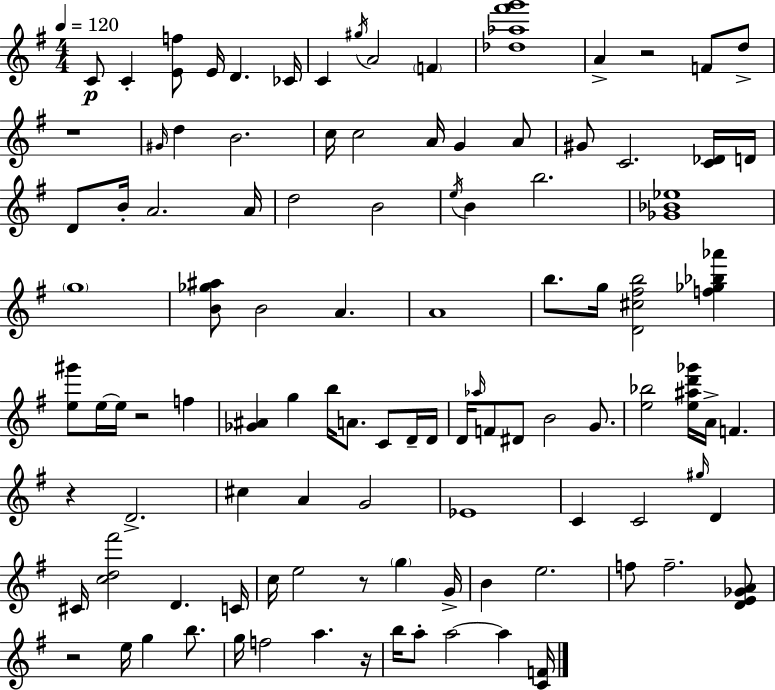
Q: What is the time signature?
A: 4/4